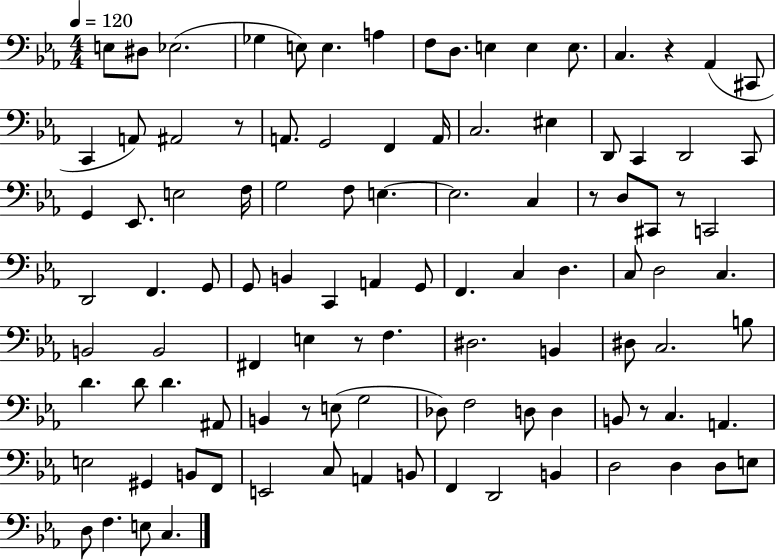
{
  \clef bass
  \numericTimeSignature
  \time 4/4
  \key ees \major
  \tempo 4 = 120
  e8 dis8 ees2.( | ges4 e8) e4. a4 | f8 d8. e4 e4 e8. | c4. r4 aes,4( cis,8 | \break c,4 a,8) ais,2 r8 | a,8. g,2 f,4 a,16 | c2. eis4 | d,8 c,4 d,2 c,8 | \break g,4 ees,8. e2 f16 | g2 f8 e4.~ | e2. c4 | r8 d8 cis,8 r8 c,2 | \break d,2 f,4. g,8 | g,8 b,4 c,4 a,4 g,8 | f,4. c4 d4. | c8 d2 c4. | \break b,2 b,2 | fis,4 e4 r8 f4. | dis2. b,4 | dis8 c2. b8 | \break d'4. d'8 d'4. ais,8 | b,4 r8 e8( g2 | des8) f2 d8 d4 | b,8 r8 c4. a,4. | \break e2 gis,4 b,8 f,8 | e,2 c8 a,4 b,8 | f,4 d,2 b,4 | d2 d4 d8 e8 | \break d8 f4. e8 c4. | \bar "|."
}